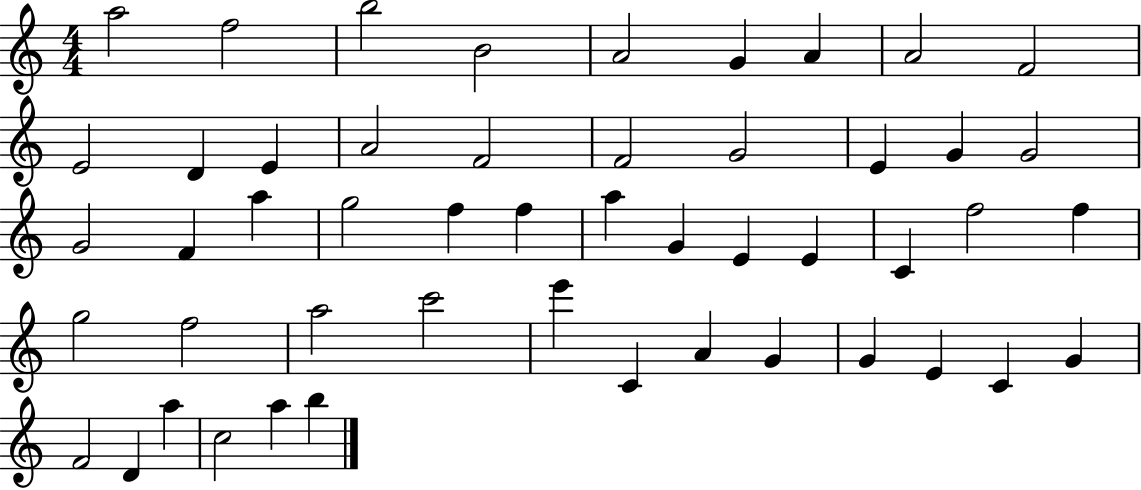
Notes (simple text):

A5/h F5/h B5/h B4/h A4/h G4/q A4/q A4/h F4/h E4/h D4/q E4/q A4/h F4/h F4/h G4/h E4/q G4/q G4/h G4/h F4/q A5/q G5/h F5/q F5/q A5/q G4/q E4/q E4/q C4/q F5/h F5/q G5/h F5/h A5/h C6/h E6/q C4/q A4/q G4/q G4/q E4/q C4/q G4/q F4/h D4/q A5/q C5/h A5/q B5/q